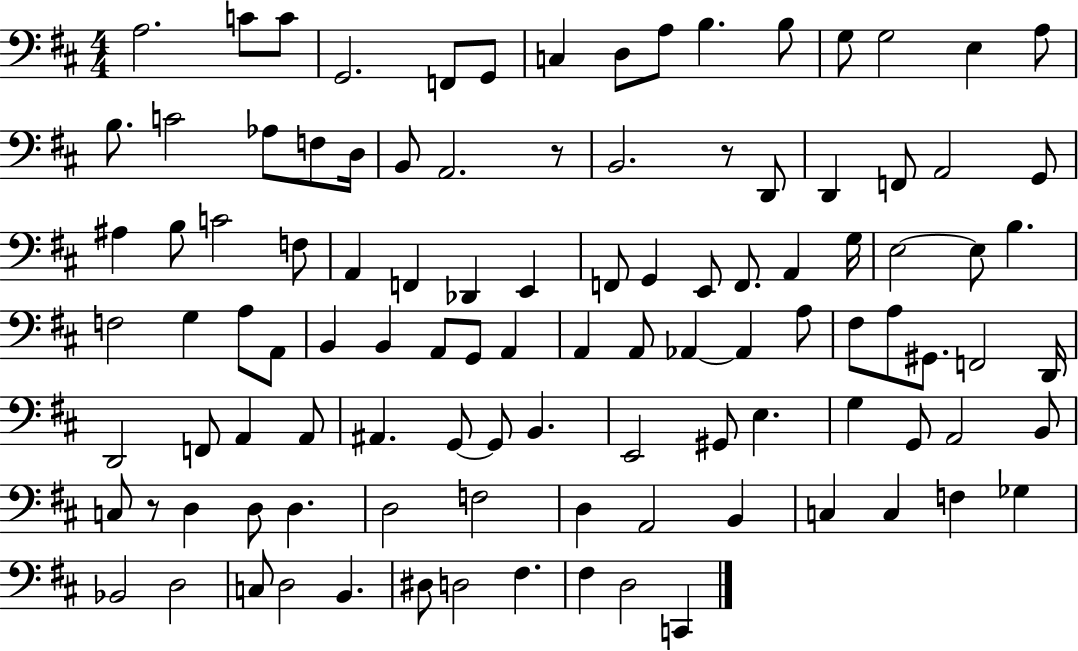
A3/h. C4/e C4/e G2/h. F2/e G2/e C3/q D3/e A3/e B3/q. B3/e G3/e G3/h E3/q A3/e B3/e. C4/h Ab3/e F3/e D3/s B2/e A2/h. R/e B2/h. R/e D2/e D2/q F2/e A2/h G2/e A#3/q B3/e C4/h F3/e A2/q F2/q Db2/q E2/q F2/e G2/q E2/e F2/e. A2/q G3/s E3/h E3/e B3/q. F3/h G3/q A3/e A2/e B2/q B2/q A2/e G2/e A2/q A2/q A2/e Ab2/q Ab2/q A3/e F#3/e A3/e G#2/e. F2/h D2/s D2/h F2/e A2/q A2/e A#2/q. G2/e G2/e B2/q. E2/h G#2/e E3/q. G3/q G2/e A2/h B2/e C3/e R/e D3/q D3/e D3/q. D3/h F3/h D3/q A2/h B2/q C3/q C3/q F3/q Gb3/q Bb2/h D3/h C3/e D3/h B2/q. D#3/e D3/h F#3/q. F#3/q D3/h C2/q